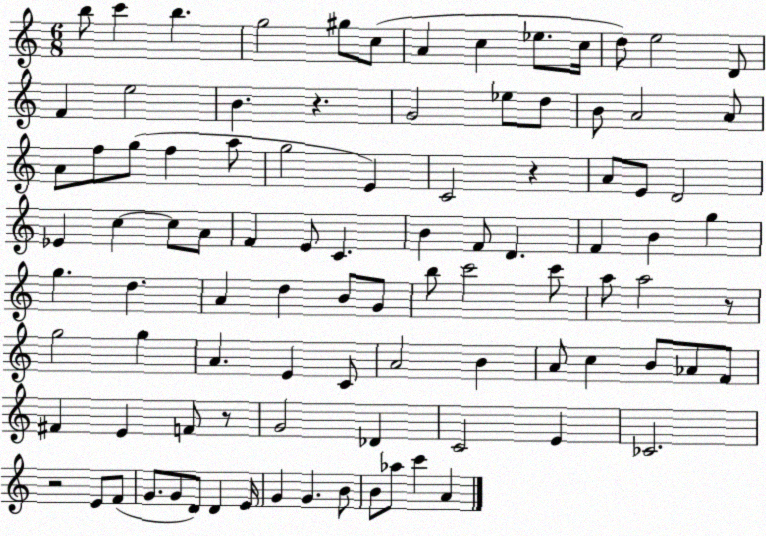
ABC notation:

X:1
T:
M:6/8
L:1/8
K:C
b c'2 b3 | g4 ^g (c | A2 c2 _e3/2 c/2 | d) e4 D |
F2 e4 | B3 z3 | G4 _e d | B A4 A |
A f (g f2 a | g4 E2) | C4 z2 | A E D4 |
_E2 c2- c A | F2 E C3 | B2 F D3 | F2 B2 g2 |
g3 d3 | A2 d2 B G | b c'4 c' | a a4 z |
g4 g2 | A3 E2 C | A4 B2 | A c2 B _A F |
^F2 E2 =F z | G4 _D2 | C4 E2 | _C6 |
z4 E (F | G3/2 G D) D2 E/2 | G2 G3 B | B _a c'2 =A2 |]